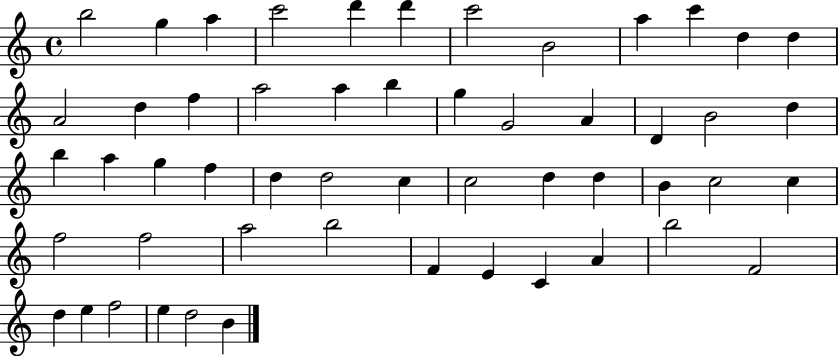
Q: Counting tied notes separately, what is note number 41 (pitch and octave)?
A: B5